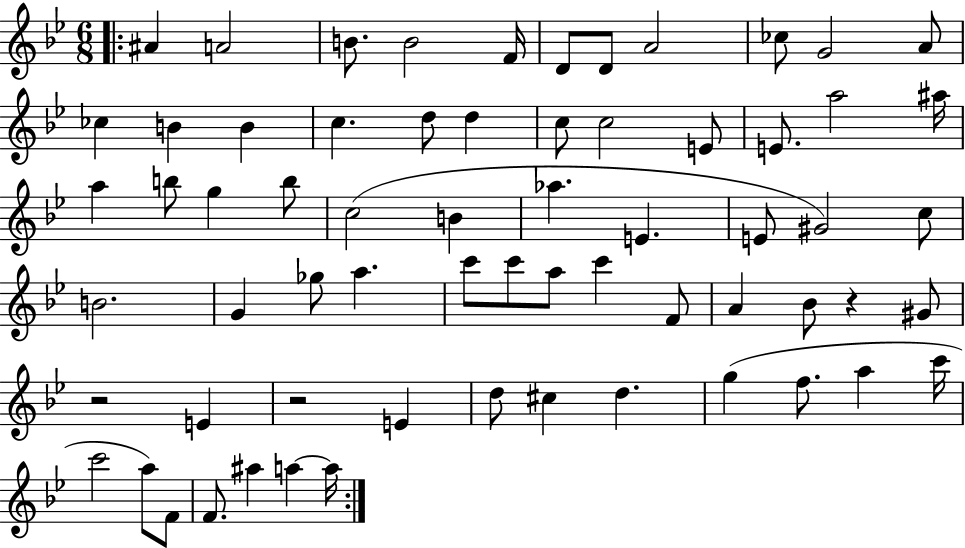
X:1
T:
M:6/8
L:1/8
K:Bb
|: ^A2 =A4 | =B3/2 =B4 F/2 | D D A4 | _c G4 A |
_c2 =B2 =B2 | c3 d d2 | c c4 =E | =E3/2 a4 ^a/2 |
a2 =b g2 =b | (c4 =B2 | _a3 =E3 | =E ^G4) c |
=B6 | G2 _g a3 | c' c' a c'2 F | A2 B z2 ^G |
z4 =E2 | z4 =E2 | d ^c2 d3 | (g2 f3/2 a2 c'/2 |
c'4 a) F | F3/2 ^a2 =a2- =a/2 :|